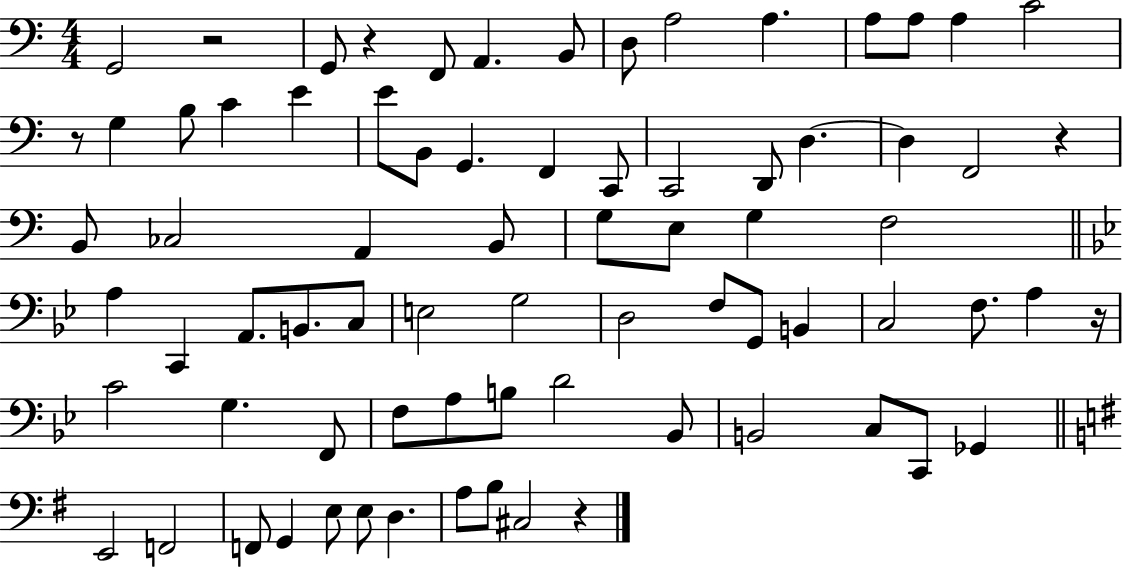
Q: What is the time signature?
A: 4/4